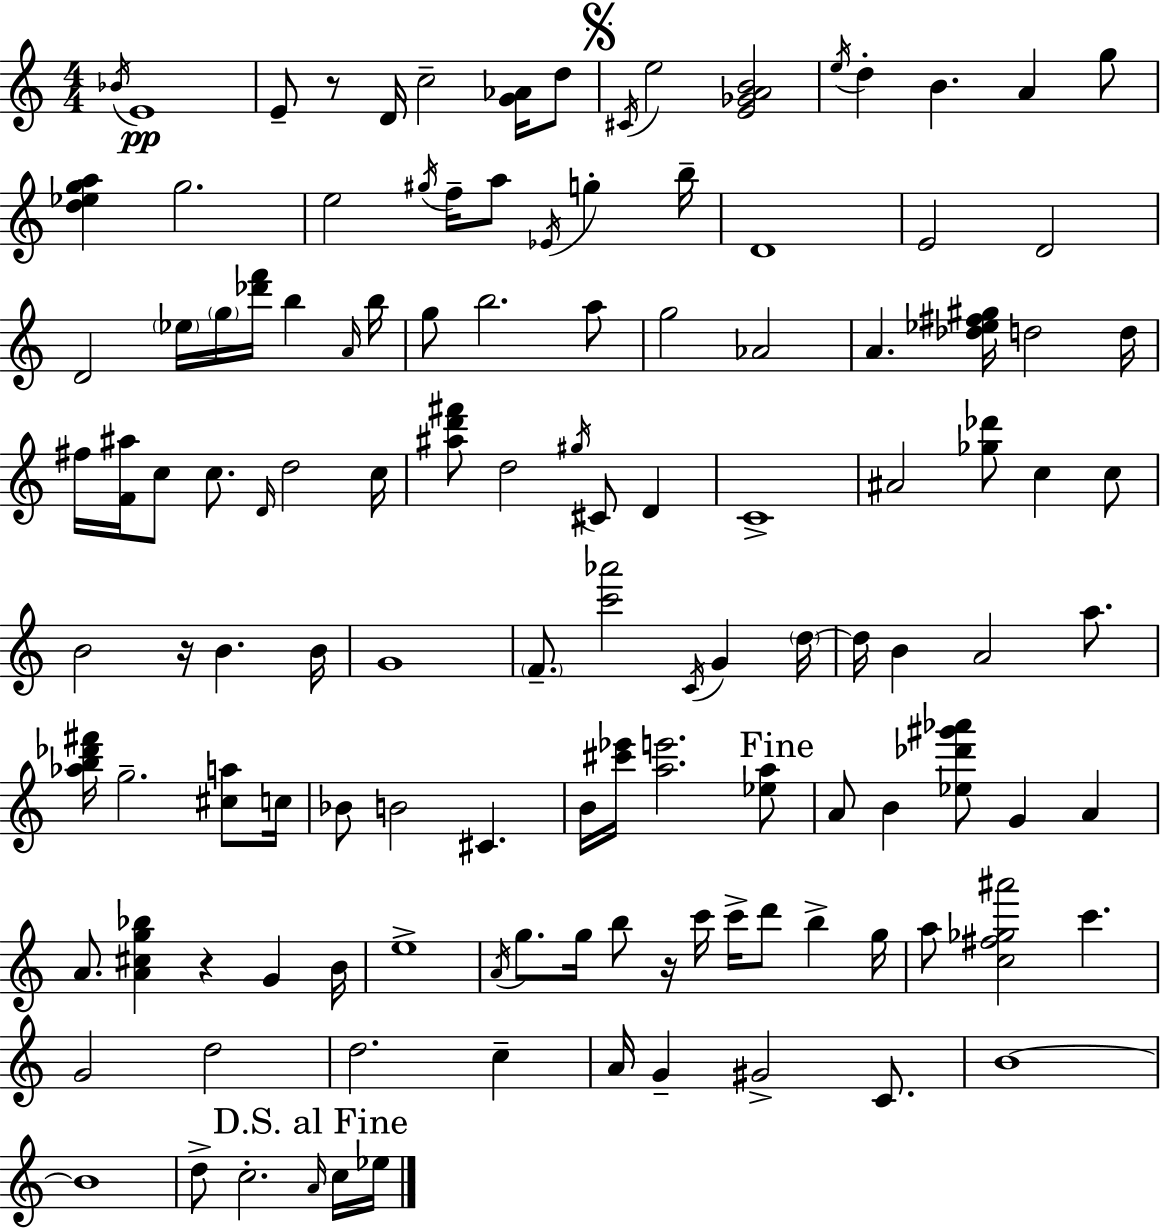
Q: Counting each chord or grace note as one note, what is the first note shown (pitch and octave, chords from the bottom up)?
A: Bb4